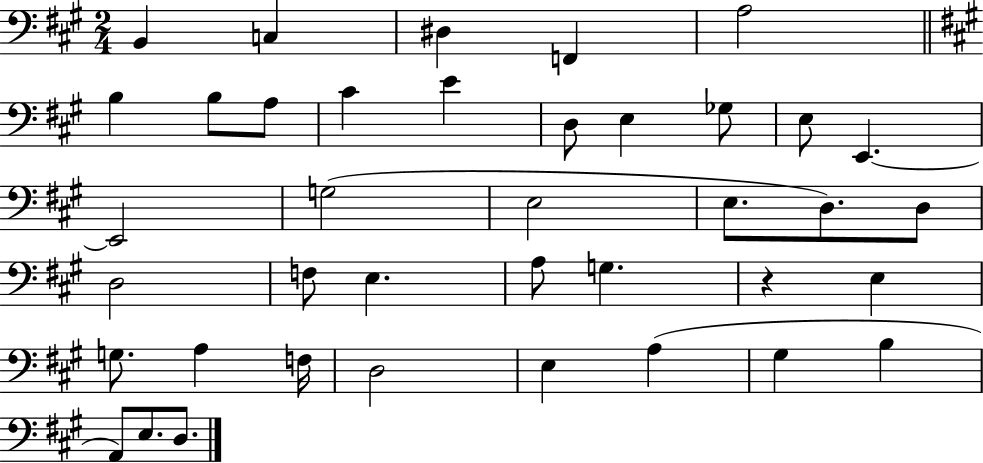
X:1
T:
M:2/4
L:1/8
K:A clef=bass
B,,2 =C,2 | ^D,2 =F,,2 | A,4 ||
K:A clef=bass
B,2 B, A, | C2 E2 | D, E,2 _G, | E, E,,3- |
E,,4 | (=G,4 | E,4 | E,3/2 D,3/2) D, |
D,4 | =F, E,3 | A, =G,3 | z2 E,2 |
=G,3/2 A,2 =F,/2 | D,4 | E,2 (A,2 | G,2 B,2 |
A,,) E,3/2 D,3/2 |]